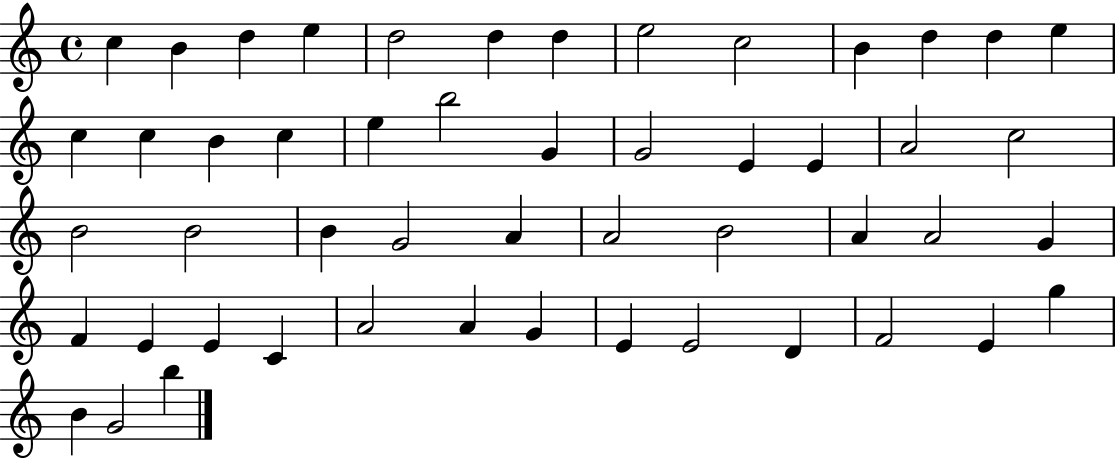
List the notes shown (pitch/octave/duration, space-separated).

C5/q B4/q D5/q E5/q D5/h D5/q D5/q E5/h C5/h B4/q D5/q D5/q E5/q C5/q C5/q B4/q C5/q E5/q B5/h G4/q G4/h E4/q E4/q A4/h C5/h B4/h B4/h B4/q G4/h A4/q A4/h B4/h A4/q A4/h G4/q F4/q E4/q E4/q C4/q A4/h A4/q G4/q E4/q E4/h D4/q F4/h E4/q G5/q B4/q G4/h B5/q